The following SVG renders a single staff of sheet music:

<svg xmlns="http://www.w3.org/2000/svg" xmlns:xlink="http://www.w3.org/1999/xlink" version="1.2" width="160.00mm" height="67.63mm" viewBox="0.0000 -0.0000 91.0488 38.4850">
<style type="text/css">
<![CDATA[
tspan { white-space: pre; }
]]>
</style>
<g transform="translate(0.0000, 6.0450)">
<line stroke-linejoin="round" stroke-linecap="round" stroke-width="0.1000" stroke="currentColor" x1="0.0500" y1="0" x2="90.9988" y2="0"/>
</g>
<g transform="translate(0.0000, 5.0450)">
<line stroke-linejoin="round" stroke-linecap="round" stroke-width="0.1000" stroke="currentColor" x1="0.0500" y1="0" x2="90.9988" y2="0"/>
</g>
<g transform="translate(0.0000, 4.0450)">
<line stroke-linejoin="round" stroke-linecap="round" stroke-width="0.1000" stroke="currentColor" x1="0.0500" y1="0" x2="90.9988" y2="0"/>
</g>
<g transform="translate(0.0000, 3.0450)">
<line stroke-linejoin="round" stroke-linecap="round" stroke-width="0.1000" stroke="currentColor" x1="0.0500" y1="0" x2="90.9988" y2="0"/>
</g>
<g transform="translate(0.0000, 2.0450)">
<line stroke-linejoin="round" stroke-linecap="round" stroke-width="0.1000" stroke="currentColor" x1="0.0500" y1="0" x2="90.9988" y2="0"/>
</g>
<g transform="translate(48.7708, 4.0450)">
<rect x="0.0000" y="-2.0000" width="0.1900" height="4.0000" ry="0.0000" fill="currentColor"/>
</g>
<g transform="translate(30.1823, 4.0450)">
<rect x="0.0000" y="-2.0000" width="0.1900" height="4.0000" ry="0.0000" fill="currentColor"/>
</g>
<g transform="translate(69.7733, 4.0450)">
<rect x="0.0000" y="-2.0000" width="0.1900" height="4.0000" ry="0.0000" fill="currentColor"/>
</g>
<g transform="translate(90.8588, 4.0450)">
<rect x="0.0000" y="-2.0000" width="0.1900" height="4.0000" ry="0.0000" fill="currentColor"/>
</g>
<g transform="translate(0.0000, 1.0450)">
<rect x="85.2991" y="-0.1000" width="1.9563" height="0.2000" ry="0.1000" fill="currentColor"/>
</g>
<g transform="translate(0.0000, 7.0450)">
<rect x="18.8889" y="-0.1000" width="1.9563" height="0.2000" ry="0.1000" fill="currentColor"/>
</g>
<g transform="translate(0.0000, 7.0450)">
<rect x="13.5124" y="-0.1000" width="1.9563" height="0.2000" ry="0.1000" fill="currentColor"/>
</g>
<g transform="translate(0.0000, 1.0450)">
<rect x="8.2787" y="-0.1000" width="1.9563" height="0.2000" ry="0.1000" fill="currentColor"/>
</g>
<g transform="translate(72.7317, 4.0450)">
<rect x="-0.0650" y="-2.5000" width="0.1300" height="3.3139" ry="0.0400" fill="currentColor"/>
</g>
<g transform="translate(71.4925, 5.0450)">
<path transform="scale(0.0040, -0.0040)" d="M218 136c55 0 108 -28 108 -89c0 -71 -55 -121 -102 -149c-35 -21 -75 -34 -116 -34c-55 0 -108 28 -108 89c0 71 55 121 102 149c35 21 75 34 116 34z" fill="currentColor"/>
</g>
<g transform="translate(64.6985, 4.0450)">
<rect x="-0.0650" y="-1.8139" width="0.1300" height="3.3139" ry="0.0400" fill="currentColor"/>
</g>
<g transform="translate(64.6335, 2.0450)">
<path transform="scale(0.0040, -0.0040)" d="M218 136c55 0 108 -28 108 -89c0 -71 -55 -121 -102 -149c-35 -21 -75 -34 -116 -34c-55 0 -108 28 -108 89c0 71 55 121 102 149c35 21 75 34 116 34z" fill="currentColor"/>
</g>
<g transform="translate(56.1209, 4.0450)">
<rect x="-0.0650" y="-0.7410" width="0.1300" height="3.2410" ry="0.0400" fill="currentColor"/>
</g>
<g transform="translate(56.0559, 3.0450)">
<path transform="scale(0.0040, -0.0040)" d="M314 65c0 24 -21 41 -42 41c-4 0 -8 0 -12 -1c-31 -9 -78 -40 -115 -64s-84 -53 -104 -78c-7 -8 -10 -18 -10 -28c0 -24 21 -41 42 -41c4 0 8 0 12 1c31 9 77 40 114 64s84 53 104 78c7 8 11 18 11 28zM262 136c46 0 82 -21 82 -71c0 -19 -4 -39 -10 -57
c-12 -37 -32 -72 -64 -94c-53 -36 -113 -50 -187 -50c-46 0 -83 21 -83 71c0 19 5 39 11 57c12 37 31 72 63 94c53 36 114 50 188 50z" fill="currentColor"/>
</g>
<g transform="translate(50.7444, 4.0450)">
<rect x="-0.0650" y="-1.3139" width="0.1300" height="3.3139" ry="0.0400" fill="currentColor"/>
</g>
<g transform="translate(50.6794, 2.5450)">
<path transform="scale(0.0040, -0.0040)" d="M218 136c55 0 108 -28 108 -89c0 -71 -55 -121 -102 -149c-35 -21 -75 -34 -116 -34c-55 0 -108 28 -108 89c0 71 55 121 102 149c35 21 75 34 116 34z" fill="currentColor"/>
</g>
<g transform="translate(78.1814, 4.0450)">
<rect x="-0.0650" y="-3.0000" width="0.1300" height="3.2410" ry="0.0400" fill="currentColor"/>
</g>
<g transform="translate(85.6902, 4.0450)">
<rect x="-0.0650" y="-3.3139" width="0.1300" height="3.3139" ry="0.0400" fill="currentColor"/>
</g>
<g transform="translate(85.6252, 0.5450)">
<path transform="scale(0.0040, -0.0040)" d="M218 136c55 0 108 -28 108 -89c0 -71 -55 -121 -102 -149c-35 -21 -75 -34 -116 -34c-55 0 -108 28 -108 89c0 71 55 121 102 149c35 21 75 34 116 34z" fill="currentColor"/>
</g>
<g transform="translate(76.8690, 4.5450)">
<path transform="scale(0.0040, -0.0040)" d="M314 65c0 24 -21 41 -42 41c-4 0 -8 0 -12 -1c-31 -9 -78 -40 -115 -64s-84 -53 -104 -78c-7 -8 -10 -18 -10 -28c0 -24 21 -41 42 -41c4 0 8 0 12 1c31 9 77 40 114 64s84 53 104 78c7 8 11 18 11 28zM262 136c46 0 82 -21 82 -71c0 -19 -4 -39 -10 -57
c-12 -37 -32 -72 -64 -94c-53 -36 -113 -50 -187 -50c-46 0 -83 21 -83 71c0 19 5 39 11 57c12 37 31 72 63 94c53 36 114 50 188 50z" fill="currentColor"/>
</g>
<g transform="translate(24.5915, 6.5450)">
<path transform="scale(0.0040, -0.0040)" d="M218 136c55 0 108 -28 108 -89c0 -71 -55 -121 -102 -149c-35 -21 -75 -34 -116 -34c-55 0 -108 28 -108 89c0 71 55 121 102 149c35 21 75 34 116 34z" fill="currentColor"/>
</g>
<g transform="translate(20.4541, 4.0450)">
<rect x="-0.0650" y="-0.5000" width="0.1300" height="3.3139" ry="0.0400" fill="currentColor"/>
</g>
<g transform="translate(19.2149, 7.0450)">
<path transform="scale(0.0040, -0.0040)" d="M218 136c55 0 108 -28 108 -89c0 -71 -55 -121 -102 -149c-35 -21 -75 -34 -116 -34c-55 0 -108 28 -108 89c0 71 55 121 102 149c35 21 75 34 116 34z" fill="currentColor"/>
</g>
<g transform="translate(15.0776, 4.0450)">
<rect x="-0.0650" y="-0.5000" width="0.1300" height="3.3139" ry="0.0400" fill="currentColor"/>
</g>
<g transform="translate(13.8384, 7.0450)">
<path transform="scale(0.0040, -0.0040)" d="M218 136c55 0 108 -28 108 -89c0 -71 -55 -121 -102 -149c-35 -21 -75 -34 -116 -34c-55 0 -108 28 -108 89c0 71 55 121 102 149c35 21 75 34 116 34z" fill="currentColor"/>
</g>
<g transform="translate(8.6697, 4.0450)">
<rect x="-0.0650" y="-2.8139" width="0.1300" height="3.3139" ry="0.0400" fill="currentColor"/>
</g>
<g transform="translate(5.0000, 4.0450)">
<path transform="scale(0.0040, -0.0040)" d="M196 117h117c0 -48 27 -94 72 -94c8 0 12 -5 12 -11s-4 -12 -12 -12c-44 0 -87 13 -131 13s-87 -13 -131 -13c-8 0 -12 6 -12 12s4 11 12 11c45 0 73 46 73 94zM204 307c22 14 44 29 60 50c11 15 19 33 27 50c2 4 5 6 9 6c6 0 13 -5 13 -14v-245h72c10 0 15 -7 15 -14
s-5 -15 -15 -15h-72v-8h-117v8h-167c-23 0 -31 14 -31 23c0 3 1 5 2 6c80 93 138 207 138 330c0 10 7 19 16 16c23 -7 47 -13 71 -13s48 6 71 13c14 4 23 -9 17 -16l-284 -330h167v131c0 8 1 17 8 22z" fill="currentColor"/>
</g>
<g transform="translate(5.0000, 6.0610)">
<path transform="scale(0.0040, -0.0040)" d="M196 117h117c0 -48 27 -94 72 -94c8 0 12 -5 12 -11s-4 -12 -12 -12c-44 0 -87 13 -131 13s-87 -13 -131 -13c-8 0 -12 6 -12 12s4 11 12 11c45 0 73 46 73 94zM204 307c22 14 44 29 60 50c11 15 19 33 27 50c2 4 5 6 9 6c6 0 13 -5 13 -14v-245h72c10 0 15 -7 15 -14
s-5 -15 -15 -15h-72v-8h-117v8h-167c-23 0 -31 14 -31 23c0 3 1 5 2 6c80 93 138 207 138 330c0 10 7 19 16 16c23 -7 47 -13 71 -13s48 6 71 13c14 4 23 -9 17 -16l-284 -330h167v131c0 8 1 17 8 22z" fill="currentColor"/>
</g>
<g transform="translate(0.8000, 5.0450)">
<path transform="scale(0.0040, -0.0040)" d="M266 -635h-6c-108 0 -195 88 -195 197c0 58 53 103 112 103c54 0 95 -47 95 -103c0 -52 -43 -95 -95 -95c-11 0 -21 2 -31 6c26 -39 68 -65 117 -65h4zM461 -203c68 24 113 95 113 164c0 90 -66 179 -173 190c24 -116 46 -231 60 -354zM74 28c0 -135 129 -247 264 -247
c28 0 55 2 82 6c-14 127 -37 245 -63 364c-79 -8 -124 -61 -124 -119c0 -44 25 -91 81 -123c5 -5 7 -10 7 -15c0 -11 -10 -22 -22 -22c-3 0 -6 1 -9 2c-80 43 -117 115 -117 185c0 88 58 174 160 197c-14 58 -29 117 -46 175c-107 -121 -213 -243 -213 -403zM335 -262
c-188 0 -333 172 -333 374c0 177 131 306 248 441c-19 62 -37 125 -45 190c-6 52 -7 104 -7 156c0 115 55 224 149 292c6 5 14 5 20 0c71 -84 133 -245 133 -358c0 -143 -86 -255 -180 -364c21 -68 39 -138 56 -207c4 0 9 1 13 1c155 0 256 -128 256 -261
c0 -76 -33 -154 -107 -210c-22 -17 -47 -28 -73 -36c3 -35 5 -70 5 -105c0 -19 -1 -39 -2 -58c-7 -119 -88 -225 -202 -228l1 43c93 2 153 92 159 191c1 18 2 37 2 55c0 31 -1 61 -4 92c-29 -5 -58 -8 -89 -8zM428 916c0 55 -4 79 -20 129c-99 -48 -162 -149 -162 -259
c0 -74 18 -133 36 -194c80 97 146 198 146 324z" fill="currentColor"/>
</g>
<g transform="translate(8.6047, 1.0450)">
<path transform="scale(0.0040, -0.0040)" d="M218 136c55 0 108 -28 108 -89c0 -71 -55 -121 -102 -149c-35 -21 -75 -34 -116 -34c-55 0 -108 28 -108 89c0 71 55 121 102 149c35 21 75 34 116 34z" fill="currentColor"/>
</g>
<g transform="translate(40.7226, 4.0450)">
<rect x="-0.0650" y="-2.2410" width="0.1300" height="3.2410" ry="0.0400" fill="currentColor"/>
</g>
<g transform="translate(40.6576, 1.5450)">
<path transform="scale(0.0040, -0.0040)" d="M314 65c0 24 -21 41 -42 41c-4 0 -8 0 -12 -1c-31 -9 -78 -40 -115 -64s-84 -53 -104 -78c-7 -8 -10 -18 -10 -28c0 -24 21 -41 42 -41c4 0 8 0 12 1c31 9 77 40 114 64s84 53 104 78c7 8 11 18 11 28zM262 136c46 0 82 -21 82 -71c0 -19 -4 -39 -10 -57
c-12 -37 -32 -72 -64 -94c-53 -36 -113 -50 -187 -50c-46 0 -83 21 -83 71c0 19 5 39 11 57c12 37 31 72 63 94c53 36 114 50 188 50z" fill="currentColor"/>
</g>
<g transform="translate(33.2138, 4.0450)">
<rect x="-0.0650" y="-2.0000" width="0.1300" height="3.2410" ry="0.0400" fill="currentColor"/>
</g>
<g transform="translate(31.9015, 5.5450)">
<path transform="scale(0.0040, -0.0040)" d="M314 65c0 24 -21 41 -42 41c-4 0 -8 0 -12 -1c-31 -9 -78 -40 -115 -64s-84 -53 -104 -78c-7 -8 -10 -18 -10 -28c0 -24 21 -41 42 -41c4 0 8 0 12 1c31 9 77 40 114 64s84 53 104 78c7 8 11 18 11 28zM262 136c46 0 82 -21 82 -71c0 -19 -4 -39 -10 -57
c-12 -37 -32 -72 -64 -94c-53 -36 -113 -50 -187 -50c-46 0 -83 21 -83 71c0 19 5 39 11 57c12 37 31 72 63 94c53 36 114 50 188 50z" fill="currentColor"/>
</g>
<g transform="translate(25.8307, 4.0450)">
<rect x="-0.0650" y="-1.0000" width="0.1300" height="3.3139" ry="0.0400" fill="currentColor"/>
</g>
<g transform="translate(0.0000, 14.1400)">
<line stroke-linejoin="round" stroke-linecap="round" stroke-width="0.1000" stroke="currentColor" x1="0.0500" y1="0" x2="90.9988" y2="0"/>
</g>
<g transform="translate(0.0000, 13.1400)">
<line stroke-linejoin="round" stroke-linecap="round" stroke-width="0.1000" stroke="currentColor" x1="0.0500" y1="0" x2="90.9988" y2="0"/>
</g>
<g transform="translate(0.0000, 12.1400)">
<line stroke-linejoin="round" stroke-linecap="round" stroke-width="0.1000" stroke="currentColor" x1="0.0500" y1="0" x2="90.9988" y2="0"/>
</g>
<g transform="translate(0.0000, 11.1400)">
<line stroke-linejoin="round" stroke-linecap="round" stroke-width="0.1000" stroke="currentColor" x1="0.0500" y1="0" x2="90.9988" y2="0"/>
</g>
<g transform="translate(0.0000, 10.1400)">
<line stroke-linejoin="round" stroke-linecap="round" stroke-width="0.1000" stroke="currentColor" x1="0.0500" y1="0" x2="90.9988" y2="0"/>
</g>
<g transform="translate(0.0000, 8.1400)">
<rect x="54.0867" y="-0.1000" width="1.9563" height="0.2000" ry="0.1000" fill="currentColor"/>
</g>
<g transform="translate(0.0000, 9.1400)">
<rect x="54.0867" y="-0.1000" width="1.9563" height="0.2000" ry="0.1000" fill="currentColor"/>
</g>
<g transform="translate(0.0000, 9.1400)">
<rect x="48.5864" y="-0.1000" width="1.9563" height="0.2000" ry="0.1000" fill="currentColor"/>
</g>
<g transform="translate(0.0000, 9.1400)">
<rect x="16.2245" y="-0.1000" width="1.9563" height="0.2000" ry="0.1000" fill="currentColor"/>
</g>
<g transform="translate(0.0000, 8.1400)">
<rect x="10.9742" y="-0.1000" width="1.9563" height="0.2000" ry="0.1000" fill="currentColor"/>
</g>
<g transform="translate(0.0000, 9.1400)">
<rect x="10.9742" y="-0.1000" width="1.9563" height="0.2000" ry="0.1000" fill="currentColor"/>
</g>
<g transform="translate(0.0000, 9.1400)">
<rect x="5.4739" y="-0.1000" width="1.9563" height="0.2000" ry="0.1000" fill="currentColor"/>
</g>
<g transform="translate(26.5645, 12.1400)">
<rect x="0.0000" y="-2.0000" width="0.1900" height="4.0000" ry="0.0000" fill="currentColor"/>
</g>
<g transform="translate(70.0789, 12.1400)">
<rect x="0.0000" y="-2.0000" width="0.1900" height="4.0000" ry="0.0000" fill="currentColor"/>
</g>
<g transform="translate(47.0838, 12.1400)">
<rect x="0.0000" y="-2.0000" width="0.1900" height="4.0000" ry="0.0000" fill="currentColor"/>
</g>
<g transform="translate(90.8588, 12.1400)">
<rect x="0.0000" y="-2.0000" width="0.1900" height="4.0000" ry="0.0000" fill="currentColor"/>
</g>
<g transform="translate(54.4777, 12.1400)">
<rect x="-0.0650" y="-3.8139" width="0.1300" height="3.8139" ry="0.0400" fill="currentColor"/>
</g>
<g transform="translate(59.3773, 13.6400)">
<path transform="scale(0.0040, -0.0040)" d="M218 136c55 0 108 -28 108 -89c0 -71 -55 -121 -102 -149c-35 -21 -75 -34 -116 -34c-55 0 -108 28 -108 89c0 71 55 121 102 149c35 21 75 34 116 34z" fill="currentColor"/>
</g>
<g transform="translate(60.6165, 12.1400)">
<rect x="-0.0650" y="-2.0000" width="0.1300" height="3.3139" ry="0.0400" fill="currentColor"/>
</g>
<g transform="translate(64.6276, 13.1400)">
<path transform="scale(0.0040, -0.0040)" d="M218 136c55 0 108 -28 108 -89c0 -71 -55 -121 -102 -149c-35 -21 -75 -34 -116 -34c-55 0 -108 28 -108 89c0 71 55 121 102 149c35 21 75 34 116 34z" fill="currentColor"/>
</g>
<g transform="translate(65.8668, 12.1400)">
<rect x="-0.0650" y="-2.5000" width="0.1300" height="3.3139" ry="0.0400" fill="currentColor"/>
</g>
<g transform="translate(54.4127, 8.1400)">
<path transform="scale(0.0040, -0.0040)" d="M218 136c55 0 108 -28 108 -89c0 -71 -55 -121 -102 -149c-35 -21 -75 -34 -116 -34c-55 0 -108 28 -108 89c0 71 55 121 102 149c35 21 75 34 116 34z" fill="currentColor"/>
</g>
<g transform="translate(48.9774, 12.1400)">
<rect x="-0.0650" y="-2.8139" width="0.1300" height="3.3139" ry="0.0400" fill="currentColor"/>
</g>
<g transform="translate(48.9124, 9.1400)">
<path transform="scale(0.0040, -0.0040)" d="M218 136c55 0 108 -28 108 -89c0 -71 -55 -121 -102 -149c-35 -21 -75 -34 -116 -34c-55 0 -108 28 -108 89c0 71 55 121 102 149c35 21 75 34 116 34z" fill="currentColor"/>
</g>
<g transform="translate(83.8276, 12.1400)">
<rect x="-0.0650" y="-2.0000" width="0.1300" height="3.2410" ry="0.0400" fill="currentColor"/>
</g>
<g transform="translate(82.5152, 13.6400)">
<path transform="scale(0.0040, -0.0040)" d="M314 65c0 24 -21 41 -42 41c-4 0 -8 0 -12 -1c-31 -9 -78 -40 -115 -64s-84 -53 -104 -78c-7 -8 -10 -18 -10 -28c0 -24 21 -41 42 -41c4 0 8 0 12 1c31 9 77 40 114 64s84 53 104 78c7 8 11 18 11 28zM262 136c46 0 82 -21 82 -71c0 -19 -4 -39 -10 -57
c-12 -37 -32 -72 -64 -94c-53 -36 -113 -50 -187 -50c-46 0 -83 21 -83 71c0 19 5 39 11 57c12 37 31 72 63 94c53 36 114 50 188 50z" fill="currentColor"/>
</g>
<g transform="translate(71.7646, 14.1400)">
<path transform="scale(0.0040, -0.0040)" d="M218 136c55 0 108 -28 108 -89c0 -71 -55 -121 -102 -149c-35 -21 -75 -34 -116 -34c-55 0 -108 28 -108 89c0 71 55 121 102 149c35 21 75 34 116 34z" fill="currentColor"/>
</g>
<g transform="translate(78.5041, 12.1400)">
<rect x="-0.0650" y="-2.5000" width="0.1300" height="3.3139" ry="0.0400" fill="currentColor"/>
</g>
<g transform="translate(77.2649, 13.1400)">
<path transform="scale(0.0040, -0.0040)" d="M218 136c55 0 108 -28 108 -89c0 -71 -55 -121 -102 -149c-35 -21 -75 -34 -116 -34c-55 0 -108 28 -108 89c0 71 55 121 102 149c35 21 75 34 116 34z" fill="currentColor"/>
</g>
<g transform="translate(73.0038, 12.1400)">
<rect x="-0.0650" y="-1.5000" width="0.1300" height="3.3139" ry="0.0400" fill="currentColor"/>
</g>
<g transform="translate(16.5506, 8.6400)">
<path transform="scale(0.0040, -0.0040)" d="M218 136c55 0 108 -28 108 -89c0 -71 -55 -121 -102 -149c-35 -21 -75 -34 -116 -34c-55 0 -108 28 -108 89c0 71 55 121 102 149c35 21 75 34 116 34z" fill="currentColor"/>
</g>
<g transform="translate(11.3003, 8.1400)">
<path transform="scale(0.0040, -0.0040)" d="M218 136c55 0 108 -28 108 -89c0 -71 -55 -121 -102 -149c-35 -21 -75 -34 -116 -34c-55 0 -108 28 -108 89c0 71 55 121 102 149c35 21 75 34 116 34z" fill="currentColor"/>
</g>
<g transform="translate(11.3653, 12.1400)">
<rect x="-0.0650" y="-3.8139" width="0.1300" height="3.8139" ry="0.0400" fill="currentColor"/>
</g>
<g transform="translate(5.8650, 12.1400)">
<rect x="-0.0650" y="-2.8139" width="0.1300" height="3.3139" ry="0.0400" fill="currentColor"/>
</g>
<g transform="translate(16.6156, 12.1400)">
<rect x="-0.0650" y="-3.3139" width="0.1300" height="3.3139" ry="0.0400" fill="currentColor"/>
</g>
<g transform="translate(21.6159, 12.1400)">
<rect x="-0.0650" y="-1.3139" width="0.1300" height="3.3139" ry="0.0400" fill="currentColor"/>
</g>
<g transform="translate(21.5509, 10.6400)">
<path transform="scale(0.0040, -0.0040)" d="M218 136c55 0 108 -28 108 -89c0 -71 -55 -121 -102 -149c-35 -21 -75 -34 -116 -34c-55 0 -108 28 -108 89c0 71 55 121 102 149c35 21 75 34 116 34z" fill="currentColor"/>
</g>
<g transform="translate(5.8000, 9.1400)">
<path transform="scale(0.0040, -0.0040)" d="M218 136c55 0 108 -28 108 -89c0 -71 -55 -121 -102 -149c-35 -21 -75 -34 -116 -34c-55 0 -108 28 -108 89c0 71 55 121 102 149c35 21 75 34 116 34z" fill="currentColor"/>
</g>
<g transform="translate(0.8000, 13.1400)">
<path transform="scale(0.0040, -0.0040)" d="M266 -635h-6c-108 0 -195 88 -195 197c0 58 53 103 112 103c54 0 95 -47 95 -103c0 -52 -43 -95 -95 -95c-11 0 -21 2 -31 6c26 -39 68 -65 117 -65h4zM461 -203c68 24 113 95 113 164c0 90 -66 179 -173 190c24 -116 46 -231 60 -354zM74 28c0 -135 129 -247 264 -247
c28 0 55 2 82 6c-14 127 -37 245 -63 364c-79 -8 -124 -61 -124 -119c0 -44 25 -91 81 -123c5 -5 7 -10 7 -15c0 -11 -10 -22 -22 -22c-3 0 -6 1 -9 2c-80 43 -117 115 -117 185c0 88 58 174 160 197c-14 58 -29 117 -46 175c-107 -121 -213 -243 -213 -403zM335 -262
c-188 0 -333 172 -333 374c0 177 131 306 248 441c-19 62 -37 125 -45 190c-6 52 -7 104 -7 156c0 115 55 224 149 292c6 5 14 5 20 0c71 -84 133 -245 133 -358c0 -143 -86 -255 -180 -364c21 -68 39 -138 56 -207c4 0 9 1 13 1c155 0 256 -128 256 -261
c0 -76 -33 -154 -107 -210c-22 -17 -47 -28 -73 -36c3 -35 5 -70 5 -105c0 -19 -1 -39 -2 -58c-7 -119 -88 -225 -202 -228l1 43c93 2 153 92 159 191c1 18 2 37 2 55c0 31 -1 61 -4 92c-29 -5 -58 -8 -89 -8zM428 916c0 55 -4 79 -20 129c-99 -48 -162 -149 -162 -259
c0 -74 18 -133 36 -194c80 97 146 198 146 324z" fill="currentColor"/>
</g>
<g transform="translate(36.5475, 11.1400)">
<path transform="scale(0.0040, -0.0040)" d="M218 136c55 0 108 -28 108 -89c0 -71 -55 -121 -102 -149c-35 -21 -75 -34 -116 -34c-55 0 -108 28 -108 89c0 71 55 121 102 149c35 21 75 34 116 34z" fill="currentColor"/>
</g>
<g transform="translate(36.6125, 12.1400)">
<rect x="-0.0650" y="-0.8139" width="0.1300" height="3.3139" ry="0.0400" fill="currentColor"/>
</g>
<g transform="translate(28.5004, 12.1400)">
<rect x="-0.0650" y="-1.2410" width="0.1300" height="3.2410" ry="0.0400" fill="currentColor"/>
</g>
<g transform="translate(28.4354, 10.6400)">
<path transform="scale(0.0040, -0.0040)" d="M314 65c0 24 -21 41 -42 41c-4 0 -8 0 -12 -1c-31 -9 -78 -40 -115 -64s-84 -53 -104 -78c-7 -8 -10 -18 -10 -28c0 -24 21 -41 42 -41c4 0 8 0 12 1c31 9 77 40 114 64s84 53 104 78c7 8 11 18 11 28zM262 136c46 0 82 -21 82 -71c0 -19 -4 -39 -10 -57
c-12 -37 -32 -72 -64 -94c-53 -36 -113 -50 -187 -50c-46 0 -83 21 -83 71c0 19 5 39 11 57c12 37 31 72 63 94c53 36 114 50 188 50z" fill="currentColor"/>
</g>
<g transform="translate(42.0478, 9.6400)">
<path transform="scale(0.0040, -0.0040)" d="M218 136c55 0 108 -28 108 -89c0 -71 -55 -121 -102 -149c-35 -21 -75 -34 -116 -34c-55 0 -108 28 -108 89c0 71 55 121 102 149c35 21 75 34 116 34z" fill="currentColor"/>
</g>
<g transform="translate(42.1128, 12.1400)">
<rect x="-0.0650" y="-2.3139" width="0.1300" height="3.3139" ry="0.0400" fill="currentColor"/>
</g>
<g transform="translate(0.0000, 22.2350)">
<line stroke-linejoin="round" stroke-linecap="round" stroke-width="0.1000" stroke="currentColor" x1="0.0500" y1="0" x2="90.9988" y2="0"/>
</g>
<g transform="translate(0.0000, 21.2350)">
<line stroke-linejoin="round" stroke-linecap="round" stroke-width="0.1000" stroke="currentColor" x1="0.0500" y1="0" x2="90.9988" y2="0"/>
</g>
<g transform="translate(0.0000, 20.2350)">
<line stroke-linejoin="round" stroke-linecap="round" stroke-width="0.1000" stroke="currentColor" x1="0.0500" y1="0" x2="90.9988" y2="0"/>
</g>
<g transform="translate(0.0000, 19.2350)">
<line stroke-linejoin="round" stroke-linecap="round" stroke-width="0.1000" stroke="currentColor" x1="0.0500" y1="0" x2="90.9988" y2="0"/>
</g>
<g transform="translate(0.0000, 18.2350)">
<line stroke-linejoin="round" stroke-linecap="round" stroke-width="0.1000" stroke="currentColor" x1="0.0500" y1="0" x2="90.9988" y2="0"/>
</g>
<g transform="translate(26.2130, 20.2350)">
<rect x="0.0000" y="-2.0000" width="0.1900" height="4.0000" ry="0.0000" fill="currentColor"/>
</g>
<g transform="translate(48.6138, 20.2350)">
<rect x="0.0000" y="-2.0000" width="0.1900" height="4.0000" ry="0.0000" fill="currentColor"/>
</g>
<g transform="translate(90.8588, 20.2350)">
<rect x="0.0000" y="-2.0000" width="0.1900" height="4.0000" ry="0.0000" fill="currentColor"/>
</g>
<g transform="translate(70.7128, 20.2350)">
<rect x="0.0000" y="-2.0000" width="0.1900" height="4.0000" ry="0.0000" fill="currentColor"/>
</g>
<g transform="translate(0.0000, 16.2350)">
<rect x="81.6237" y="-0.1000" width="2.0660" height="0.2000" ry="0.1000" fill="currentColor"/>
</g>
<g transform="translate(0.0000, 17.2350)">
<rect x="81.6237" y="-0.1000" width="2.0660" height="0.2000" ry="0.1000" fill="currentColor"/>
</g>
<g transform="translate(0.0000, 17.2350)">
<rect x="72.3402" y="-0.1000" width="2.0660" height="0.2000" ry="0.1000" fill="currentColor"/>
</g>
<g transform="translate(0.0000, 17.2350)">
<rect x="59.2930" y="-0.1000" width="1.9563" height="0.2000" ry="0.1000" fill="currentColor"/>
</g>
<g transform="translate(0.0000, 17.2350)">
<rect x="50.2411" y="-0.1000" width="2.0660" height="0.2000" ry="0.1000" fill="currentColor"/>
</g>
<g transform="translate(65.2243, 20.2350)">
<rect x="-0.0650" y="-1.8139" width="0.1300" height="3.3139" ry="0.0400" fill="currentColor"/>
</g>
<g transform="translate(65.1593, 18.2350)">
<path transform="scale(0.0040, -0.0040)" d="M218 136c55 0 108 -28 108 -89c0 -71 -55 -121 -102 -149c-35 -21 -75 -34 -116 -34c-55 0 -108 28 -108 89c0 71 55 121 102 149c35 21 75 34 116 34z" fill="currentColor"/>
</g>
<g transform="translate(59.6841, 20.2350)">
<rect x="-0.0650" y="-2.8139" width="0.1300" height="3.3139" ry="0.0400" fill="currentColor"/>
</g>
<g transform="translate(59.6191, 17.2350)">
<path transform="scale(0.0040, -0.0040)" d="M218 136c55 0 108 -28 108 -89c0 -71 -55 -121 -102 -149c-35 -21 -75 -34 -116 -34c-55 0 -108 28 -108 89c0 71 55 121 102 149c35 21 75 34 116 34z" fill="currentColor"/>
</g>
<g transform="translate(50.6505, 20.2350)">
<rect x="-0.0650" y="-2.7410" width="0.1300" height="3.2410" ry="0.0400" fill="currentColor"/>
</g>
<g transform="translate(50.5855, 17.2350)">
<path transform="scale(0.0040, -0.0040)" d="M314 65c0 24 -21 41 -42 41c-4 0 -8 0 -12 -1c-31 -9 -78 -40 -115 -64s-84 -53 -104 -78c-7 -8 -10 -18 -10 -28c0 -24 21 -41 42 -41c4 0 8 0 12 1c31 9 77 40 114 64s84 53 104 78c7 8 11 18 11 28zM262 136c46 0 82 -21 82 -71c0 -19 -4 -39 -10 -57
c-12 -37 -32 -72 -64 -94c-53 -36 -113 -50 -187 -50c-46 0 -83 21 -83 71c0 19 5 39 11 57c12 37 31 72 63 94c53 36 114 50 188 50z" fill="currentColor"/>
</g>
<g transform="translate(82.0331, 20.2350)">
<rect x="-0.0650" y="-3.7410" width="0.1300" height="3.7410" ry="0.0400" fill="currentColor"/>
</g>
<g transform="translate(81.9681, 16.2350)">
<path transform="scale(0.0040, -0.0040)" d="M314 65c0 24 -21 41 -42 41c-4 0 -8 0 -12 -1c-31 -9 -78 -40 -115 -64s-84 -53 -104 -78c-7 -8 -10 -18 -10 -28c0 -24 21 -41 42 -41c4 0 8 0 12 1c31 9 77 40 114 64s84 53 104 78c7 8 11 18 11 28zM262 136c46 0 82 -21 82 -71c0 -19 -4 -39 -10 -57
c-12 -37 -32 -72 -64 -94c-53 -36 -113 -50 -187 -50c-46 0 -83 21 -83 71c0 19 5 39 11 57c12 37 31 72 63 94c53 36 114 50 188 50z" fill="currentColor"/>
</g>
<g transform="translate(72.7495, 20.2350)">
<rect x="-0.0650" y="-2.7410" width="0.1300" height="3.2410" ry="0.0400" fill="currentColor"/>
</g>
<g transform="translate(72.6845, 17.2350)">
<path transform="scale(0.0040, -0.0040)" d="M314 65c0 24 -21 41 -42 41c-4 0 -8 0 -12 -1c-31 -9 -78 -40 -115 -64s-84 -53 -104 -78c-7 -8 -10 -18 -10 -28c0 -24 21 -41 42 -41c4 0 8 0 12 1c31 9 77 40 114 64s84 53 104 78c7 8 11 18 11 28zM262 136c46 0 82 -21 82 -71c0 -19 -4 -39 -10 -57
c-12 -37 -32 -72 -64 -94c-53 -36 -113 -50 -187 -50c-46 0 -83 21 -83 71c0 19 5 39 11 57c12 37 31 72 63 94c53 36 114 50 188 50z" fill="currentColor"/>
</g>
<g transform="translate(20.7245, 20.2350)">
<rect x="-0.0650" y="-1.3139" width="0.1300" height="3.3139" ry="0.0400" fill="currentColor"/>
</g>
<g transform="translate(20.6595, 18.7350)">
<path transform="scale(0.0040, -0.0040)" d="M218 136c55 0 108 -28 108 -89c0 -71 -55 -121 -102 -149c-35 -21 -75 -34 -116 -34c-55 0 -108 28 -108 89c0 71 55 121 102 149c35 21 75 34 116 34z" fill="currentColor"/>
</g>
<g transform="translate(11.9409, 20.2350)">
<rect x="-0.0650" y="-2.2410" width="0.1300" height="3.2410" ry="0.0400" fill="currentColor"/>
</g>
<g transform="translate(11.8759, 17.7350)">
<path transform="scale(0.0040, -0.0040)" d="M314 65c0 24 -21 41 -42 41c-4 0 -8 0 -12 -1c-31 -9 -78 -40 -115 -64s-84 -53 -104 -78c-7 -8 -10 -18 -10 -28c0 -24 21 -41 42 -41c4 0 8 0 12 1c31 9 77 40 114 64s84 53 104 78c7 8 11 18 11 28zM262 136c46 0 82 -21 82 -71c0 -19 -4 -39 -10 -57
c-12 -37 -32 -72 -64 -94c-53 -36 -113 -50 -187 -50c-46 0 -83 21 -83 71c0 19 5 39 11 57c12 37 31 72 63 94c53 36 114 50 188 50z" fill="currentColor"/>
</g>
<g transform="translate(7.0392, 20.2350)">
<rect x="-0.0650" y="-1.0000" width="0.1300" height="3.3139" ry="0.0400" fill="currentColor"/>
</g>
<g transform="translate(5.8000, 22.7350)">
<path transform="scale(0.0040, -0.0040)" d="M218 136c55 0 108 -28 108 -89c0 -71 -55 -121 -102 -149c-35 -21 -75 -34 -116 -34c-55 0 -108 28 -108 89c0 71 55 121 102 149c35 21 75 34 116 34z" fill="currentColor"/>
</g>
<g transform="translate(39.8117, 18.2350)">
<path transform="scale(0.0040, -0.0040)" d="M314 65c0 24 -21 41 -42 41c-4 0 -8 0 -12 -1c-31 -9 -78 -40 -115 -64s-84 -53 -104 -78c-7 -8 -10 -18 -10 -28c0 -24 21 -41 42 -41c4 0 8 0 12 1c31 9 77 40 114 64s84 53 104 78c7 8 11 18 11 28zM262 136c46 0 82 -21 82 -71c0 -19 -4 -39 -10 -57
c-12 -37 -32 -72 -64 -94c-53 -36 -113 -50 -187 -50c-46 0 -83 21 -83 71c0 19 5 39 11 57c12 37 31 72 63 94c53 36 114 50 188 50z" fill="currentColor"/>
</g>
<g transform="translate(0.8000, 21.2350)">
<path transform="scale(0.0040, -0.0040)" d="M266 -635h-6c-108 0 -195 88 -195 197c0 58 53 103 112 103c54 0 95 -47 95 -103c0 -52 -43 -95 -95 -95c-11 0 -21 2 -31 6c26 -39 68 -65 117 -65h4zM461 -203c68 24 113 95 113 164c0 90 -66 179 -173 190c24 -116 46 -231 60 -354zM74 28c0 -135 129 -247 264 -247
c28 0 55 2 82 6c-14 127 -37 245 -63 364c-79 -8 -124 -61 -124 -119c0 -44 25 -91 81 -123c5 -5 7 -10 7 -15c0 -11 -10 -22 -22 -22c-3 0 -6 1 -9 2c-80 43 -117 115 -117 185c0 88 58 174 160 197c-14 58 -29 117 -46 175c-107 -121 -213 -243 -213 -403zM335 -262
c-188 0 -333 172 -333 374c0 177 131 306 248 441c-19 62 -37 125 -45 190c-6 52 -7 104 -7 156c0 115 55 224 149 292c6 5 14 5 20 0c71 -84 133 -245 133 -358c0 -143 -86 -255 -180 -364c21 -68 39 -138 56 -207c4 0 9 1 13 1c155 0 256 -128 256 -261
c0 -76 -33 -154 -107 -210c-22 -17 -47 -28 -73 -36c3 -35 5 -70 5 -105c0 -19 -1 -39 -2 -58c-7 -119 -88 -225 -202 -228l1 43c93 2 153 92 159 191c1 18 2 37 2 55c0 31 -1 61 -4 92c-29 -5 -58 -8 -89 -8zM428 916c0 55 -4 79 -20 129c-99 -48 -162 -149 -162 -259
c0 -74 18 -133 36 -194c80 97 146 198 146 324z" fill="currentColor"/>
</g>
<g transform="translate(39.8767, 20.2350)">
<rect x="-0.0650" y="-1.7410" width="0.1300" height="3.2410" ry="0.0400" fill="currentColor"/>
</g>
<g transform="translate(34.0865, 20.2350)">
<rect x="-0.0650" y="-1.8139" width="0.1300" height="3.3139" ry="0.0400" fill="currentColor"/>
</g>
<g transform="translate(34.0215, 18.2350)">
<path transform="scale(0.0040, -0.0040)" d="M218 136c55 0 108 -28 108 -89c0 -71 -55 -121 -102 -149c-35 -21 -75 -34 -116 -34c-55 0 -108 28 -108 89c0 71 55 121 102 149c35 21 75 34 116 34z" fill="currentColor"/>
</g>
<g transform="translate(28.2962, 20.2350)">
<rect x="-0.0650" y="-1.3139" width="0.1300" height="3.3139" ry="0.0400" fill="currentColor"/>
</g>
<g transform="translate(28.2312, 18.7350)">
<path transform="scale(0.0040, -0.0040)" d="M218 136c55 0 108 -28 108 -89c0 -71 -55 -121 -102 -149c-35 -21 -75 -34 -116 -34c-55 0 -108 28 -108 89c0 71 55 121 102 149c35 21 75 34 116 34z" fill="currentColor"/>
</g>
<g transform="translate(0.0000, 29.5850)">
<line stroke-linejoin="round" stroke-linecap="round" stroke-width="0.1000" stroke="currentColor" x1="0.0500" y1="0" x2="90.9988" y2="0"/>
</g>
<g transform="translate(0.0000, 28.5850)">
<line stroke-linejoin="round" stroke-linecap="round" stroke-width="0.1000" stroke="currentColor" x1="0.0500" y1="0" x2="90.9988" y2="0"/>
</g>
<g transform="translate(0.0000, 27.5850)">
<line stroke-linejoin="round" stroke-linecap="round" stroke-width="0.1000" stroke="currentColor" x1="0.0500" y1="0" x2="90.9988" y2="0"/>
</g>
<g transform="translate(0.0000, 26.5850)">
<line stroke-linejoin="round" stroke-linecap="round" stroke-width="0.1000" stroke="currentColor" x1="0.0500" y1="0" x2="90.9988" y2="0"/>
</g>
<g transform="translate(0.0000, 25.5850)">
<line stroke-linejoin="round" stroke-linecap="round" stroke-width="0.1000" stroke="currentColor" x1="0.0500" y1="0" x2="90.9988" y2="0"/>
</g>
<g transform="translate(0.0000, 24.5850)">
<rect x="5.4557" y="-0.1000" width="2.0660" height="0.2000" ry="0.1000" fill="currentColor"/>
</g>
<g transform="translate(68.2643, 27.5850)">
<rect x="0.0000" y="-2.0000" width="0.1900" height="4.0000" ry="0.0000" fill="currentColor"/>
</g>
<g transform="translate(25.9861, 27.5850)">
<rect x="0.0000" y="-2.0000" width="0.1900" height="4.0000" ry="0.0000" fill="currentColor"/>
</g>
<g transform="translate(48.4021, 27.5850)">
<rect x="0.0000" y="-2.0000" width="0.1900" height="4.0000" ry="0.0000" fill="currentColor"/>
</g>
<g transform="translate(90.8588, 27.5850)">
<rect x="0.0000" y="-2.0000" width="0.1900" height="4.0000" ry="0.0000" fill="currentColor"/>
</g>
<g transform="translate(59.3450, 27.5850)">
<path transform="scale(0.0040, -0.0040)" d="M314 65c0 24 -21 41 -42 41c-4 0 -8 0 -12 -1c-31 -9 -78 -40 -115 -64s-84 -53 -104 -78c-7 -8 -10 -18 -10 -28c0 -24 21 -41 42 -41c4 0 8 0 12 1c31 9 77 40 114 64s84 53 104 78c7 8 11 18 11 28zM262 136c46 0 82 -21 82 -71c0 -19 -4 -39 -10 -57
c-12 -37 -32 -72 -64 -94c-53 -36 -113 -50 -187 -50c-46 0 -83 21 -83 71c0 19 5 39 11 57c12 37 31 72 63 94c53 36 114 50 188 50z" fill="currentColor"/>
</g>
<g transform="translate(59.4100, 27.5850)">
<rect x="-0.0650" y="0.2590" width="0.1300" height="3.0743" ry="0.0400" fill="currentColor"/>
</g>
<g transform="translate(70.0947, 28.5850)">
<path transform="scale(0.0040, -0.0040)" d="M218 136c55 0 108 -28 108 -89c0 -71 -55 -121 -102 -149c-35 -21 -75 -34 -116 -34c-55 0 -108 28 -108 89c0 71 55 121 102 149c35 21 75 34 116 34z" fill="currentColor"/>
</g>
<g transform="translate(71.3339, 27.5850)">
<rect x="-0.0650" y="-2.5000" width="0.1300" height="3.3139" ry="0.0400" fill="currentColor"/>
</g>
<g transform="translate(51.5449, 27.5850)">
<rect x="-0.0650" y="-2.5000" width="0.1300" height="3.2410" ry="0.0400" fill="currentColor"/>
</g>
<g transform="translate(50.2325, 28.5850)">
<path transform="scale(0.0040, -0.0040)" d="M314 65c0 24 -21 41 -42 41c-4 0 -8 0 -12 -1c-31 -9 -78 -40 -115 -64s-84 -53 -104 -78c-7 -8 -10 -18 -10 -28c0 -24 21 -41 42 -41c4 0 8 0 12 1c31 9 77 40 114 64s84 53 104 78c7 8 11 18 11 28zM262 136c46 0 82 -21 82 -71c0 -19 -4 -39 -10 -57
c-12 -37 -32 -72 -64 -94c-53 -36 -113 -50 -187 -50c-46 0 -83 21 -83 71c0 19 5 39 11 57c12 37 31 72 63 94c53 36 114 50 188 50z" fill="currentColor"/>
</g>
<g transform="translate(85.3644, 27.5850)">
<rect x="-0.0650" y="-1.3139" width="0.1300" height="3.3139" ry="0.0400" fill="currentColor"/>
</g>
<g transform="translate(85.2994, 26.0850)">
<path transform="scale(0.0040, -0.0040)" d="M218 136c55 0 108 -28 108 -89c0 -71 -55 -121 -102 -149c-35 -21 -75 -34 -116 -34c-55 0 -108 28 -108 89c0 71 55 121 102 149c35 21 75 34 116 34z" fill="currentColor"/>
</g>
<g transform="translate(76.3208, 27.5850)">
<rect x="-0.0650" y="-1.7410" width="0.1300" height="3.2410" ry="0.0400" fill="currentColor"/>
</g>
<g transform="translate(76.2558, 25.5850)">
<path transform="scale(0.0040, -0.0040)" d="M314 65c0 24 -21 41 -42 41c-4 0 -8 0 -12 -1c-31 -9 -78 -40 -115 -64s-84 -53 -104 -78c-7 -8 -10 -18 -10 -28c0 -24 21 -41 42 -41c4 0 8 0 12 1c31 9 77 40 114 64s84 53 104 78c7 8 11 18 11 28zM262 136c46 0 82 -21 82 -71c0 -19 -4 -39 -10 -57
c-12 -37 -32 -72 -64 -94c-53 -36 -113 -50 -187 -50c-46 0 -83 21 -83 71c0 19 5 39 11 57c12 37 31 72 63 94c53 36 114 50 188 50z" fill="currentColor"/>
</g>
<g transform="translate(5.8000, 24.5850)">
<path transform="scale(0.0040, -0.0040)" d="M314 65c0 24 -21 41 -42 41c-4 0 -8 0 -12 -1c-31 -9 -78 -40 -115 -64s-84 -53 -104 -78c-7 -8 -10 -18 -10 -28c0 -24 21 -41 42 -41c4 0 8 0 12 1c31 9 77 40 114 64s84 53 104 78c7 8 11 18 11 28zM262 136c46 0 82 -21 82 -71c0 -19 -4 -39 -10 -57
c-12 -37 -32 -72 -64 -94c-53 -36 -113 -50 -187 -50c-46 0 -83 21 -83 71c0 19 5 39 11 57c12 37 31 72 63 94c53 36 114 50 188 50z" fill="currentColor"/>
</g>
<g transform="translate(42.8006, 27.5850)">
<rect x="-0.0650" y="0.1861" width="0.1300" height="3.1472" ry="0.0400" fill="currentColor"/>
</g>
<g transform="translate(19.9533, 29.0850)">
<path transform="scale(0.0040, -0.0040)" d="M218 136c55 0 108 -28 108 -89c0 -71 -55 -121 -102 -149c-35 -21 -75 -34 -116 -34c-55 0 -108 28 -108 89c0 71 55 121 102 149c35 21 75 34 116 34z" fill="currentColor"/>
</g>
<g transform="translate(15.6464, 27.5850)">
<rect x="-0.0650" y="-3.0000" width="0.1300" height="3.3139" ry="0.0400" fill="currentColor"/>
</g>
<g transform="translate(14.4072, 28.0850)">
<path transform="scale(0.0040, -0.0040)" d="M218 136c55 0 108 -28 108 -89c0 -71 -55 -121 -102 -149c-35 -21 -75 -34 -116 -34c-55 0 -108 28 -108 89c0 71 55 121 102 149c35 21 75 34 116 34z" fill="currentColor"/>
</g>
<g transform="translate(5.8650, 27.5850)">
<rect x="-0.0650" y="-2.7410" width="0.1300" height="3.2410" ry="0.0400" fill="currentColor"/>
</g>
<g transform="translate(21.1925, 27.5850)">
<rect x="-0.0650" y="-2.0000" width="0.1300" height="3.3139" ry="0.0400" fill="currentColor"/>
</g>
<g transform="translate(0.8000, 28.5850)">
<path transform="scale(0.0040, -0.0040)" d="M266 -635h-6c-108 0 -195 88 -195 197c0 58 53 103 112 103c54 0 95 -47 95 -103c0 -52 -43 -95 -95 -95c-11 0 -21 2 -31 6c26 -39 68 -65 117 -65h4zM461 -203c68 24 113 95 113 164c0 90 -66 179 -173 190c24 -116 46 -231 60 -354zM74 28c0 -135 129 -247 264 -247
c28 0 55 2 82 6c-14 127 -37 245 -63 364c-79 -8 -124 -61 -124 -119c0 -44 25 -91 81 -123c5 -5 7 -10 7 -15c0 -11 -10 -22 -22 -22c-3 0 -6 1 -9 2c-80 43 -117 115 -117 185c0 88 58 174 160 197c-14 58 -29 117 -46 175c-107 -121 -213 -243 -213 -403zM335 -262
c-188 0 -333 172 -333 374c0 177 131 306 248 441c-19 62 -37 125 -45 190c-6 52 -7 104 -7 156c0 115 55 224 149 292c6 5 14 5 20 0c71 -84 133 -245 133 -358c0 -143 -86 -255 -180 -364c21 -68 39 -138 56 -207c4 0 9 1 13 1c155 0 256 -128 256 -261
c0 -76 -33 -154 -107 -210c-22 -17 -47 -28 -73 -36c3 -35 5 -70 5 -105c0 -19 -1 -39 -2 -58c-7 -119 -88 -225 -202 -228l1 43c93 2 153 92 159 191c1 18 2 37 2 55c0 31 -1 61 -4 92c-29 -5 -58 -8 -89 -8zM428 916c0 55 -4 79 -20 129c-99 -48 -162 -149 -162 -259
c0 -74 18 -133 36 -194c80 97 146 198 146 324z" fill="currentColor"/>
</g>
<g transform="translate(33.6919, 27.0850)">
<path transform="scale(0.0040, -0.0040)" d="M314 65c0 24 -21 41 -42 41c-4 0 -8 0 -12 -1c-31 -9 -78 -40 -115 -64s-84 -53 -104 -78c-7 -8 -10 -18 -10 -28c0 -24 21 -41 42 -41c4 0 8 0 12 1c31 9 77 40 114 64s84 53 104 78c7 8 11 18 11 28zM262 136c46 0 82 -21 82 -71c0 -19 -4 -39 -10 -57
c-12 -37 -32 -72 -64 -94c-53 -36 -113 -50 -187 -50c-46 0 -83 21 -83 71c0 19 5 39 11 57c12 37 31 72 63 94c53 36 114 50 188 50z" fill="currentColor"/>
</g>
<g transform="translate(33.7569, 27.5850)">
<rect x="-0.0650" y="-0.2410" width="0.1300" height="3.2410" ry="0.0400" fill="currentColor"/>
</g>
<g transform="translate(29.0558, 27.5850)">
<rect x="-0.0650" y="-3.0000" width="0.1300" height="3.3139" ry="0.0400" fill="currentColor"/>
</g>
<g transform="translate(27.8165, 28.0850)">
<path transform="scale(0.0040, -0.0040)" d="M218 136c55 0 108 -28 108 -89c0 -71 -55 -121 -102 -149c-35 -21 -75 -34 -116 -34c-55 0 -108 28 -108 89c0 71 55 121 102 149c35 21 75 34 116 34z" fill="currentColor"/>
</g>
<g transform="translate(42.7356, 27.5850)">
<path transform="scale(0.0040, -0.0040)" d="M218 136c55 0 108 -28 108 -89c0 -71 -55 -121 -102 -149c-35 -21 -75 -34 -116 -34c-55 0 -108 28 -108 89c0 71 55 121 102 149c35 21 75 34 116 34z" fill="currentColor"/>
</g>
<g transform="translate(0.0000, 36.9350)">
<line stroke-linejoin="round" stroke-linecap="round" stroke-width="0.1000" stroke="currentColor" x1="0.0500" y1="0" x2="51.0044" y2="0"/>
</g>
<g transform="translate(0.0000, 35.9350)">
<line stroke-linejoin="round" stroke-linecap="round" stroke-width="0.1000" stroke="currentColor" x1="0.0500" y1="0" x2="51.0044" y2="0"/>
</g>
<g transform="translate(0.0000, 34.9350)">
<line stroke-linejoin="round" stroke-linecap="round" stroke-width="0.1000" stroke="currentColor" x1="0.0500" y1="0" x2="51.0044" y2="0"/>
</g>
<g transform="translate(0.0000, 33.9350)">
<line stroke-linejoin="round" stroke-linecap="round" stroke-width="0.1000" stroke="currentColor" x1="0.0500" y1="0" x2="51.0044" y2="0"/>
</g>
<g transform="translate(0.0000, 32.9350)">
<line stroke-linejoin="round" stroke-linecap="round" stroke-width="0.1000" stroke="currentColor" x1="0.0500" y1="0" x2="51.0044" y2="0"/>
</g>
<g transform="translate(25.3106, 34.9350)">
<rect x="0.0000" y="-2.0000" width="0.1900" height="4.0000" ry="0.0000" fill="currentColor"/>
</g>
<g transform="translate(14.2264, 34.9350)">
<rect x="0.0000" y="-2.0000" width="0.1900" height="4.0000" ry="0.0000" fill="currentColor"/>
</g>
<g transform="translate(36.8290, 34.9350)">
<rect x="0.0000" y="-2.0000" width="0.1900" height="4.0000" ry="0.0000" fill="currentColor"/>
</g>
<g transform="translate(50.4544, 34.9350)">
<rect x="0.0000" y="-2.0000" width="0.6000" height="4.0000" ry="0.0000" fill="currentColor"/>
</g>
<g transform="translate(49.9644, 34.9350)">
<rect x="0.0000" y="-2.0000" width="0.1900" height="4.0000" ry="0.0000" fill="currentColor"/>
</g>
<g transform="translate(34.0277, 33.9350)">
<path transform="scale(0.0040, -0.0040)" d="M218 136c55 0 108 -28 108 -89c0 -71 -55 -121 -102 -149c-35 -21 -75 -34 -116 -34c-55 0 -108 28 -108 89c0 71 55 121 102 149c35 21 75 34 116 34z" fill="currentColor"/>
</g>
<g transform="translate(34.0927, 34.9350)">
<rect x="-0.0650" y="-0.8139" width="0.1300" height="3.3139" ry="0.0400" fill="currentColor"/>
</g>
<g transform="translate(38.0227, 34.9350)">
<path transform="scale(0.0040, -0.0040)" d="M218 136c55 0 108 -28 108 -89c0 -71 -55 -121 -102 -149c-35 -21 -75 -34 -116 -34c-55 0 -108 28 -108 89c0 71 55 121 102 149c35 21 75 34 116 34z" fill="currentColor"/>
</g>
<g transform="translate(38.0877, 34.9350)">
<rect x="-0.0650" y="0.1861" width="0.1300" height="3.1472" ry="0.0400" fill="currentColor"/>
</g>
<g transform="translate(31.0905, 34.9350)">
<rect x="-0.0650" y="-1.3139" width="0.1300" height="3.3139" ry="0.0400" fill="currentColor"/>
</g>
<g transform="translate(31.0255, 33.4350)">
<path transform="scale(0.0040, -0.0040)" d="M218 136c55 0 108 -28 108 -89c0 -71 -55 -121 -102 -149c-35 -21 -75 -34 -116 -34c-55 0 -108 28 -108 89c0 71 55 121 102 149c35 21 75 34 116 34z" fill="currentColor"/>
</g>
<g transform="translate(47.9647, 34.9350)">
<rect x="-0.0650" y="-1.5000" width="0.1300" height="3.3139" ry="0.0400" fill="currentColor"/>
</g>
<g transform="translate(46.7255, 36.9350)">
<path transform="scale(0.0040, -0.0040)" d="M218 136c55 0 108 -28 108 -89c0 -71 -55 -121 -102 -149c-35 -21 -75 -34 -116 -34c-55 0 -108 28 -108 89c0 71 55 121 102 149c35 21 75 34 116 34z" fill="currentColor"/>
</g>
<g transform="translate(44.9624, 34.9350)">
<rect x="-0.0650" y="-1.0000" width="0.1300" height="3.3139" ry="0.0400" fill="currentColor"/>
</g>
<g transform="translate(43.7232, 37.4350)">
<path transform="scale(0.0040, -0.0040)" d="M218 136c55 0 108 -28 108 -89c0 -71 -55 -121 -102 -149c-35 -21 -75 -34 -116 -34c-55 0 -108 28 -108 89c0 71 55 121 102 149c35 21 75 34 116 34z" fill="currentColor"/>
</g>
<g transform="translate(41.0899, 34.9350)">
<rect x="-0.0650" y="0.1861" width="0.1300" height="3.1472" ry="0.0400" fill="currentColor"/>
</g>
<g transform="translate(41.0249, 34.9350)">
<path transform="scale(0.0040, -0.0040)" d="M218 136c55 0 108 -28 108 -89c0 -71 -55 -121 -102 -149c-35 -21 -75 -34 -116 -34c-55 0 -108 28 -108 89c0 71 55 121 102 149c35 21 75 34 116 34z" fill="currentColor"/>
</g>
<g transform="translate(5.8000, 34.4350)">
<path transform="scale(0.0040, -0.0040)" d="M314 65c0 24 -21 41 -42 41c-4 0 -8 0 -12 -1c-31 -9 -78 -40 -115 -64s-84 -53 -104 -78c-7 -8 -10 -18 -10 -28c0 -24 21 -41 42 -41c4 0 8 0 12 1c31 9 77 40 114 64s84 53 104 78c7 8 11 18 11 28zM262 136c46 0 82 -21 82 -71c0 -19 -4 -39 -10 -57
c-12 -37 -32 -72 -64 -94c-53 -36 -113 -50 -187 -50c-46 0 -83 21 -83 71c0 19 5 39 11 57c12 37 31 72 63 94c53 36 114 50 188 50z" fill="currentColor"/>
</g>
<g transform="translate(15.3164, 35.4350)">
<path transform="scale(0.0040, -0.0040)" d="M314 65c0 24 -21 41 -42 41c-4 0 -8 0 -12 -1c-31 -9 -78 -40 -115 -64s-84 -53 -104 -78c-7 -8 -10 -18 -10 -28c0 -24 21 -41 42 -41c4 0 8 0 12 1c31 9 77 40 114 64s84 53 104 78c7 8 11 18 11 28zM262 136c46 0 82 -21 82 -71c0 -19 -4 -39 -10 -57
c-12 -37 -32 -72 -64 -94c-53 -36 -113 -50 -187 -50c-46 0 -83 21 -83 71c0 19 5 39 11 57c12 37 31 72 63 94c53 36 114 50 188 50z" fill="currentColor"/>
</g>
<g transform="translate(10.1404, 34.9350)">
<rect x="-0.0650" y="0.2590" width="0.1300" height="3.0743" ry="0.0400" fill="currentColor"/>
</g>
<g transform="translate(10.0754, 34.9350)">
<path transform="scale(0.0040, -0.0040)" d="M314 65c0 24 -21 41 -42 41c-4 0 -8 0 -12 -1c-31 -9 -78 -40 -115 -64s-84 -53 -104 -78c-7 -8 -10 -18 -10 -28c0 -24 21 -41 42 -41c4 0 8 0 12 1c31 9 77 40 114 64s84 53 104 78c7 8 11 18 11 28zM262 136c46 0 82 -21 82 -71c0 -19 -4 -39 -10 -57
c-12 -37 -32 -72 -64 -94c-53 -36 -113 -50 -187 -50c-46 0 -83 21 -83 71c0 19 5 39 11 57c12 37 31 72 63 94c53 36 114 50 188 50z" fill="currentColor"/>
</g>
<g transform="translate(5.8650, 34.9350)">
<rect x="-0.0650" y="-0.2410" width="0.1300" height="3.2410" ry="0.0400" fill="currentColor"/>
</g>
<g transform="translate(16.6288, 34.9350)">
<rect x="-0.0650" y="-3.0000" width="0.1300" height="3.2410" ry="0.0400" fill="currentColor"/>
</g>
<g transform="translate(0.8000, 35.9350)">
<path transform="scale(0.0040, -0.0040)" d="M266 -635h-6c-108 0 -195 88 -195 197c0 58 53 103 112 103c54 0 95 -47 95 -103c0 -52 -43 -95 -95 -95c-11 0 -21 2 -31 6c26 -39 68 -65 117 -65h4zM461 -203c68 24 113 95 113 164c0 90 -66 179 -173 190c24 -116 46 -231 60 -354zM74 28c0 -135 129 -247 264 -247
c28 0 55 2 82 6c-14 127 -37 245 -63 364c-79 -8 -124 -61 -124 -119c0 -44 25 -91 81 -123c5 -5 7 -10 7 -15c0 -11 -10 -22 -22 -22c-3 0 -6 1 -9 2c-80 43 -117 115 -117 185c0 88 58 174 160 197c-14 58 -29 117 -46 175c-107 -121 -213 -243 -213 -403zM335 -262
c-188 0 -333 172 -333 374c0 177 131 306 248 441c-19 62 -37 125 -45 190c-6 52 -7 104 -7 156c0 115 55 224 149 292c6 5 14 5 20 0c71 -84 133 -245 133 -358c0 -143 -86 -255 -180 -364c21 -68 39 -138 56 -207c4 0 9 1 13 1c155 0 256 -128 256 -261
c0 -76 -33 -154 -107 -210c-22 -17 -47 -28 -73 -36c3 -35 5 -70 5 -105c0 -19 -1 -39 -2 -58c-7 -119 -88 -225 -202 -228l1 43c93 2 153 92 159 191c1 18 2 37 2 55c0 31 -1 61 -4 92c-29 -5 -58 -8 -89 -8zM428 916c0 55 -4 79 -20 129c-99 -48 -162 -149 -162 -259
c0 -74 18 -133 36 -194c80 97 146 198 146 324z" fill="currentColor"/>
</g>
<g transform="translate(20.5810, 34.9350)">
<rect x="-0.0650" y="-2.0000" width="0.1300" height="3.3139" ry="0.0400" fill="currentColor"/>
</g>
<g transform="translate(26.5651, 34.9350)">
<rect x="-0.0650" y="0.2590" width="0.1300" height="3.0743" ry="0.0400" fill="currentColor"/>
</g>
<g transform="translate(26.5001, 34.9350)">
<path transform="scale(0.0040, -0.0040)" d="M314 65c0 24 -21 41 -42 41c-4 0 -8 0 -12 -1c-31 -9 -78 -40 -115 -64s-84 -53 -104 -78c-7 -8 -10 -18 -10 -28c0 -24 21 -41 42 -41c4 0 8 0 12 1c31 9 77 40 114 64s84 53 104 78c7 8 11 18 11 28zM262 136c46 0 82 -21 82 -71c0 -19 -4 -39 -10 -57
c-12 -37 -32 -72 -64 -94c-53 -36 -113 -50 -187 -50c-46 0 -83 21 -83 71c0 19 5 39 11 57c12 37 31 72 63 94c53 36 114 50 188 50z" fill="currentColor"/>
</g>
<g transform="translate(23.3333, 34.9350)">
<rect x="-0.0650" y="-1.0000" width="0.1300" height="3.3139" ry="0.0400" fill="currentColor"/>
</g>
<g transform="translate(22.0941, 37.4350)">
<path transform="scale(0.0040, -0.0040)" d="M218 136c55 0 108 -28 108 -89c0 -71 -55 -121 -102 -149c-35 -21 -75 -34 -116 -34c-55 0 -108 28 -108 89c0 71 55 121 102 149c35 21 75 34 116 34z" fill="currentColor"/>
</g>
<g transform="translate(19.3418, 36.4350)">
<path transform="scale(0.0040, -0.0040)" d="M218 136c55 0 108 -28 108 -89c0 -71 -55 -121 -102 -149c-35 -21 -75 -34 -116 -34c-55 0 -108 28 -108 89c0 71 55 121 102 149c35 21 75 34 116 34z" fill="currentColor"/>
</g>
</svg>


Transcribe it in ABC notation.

X:1
T:
M:4/4
L:1/8
K:C
a2 C2 C2 D2 | F4 g4 | e2 d4 f2 | G2 A4 b2 |
a2 c'2 b2 e2 | e4 d2 g2 | a2 c'2 F2 G2 | E2 G2 F4 |
D2 g4 e2 | e2 f2 f4 | a4 a2 f2 | a4 c'4 |
a4 A2 F2 | A2 c4 B2 | G4 B4 | G2 f4 e2 |
c4 B4 | A4 F2 D2 | B4 e2 d2 | B2 B2 D2 E2 |]